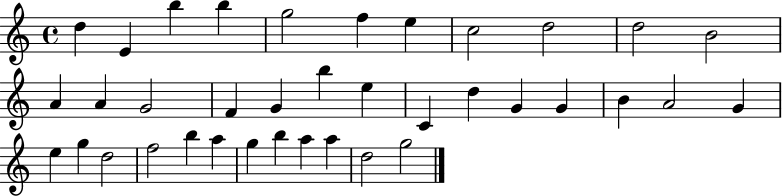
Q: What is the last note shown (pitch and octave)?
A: G5